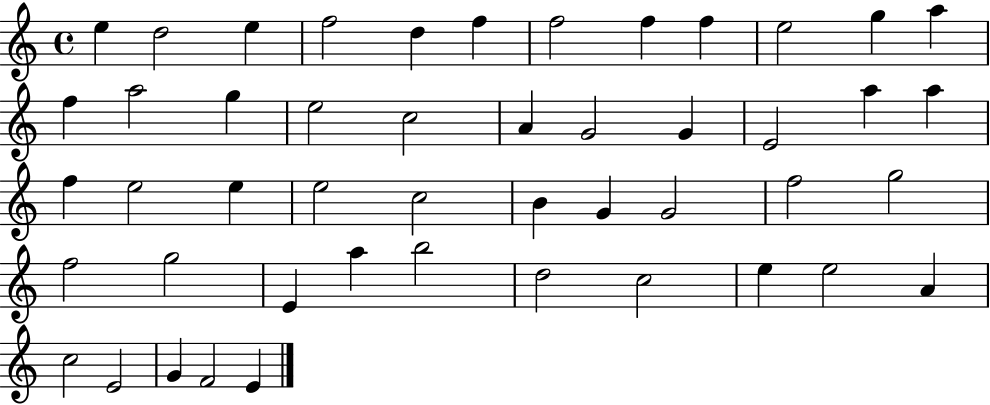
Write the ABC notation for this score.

X:1
T:
M:C
L:1/8
K:C
e2 d4 e2 | f4 d2 f2 | f4 f2 f2 | e4 g2 a2 |
f2 a4 g2 | e4 c4 | A2 G4 G2 | E4 a2 a2 |
f2 e4 e2 | e4 c4 | B2 G2 G4 | f4 g4 |
f4 g4 | E2 a2 b4 | d4 c4 | e2 e4 A2 |
c4 E4 | G2 F4 E2 |]